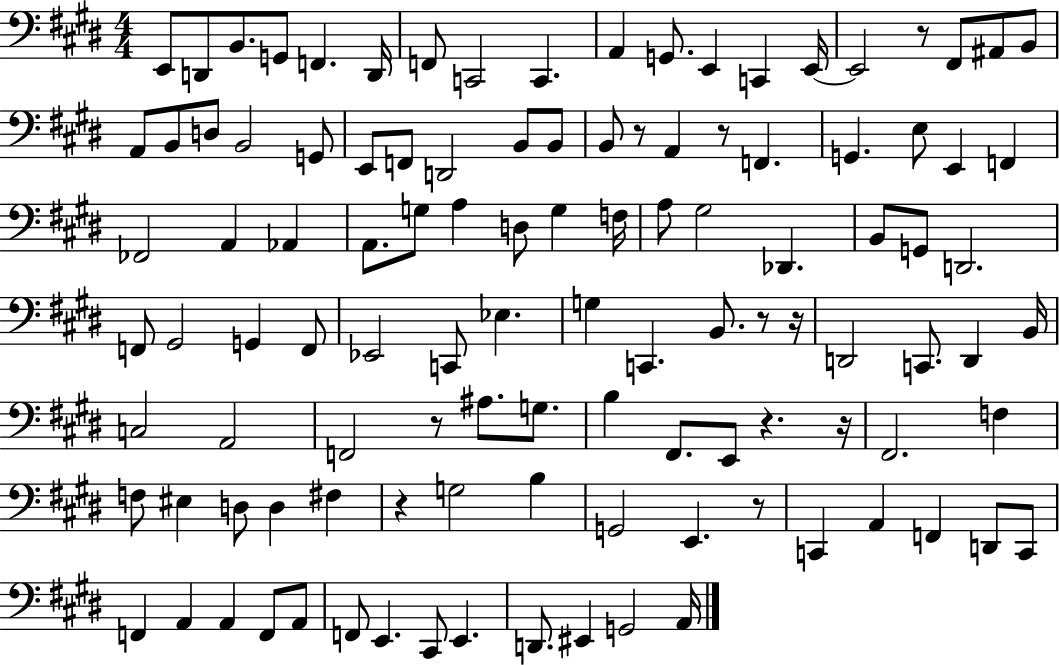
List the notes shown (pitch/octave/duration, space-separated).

E2/e D2/e B2/e. G2/e F2/q. D2/s F2/e C2/h C2/q. A2/q G2/e. E2/q C2/q E2/s E2/h R/e F#2/e A#2/e B2/e A2/e B2/e D3/e B2/h G2/e E2/e F2/e D2/h B2/e B2/e B2/e R/e A2/q R/e F2/q. G2/q. E3/e E2/q F2/q Fb2/h A2/q Ab2/q A2/e. G3/e A3/q D3/e G3/q F3/s A3/e G#3/h Db2/q. B2/e G2/e D2/h. F2/e G#2/h G2/q F2/e Eb2/h C2/e Eb3/q. G3/q C2/q. B2/e. R/e R/s D2/h C2/e. D2/q B2/s C3/h A2/h F2/h R/e A#3/e. G3/e. B3/q F#2/e. E2/e R/q. R/s F#2/h. F3/q F3/e E#3/q D3/e D3/q F#3/q R/q G3/h B3/q G2/h E2/q. R/e C2/q A2/q F2/q D2/e C2/e F2/q A2/q A2/q F2/e A2/e F2/e E2/q. C#2/e E2/q. D2/e. E#2/q G2/h A2/s